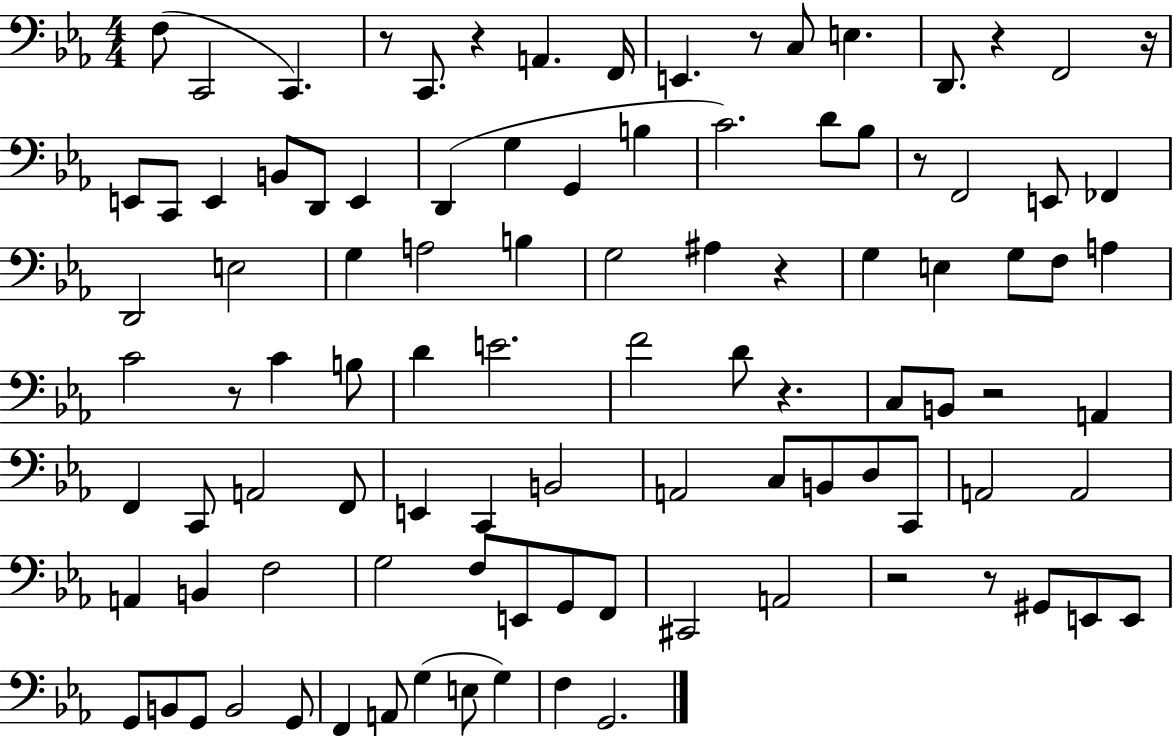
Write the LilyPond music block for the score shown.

{
  \clef bass
  \numericTimeSignature
  \time 4/4
  \key ees \major
  f8( c,2 c,4.) | r8 c,8. r4 a,4. f,16 | e,4. r8 c8 e4. | d,8. r4 f,2 r16 | \break e,8 c,8 e,4 b,8 d,8 e,4 | d,4( g4 g,4 b4 | c'2.) d'8 bes8 | r8 f,2 e,8 fes,4 | \break d,2 e2 | g4 a2 b4 | g2 ais4 r4 | g4 e4 g8 f8 a4 | \break c'2 r8 c'4 b8 | d'4 e'2. | f'2 d'8 r4. | c8 b,8 r2 a,4 | \break f,4 c,8 a,2 f,8 | e,4 c,4 b,2 | a,2 c8 b,8 d8 c,8 | a,2 a,2 | \break a,4 b,4 f2 | g2 f8 e,8 g,8 f,8 | cis,2 a,2 | r2 r8 gis,8 e,8 e,8 | \break g,8 b,8 g,8 b,2 g,8 | f,4 a,8 g4( e8 g4) | f4 g,2. | \bar "|."
}